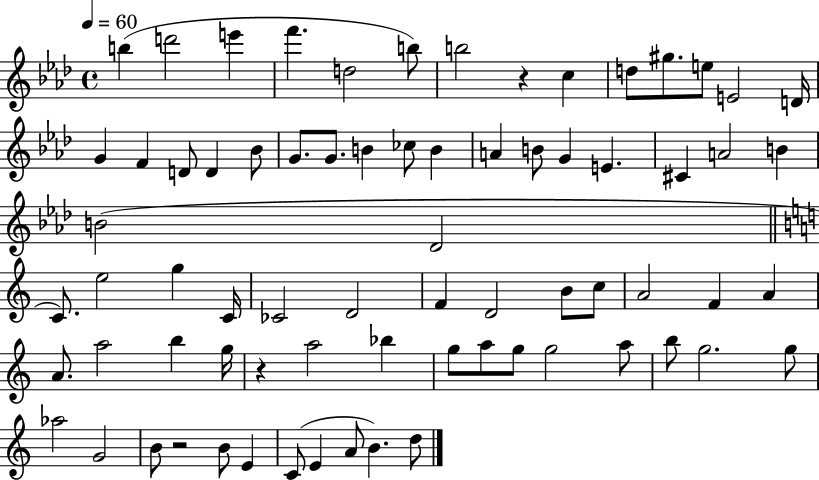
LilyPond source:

{
  \clef treble
  \time 4/4
  \defaultTimeSignature
  \key aes \major
  \tempo 4 = 60
  b''4( d'''2 e'''4 | f'''4. d''2 b''8) | b''2 r4 c''4 | d''8 gis''8. e''8 e'2 d'16 | \break g'4 f'4 d'8 d'4 bes'8 | g'8. g'8. b'4 ces''8 b'4 | a'4 b'8 g'4 e'4. | cis'4 a'2 b'4 | \break b'2( des'2 | \bar "||" \break \key c \major c'8.) e''2 g''4 c'16 | ces'2 d'2 | f'4 d'2 b'8 c''8 | a'2 f'4 a'4 | \break a'8. a''2 b''4 g''16 | r4 a''2 bes''4 | g''8 a''8 g''8 g''2 a''8 | b''8 g''2. g''8 | \break aes''2 g'2 | b'8 r2 b'8 e'4 | c'8( e'4 a'8 b'4.) d''8 | \bar "|."
}